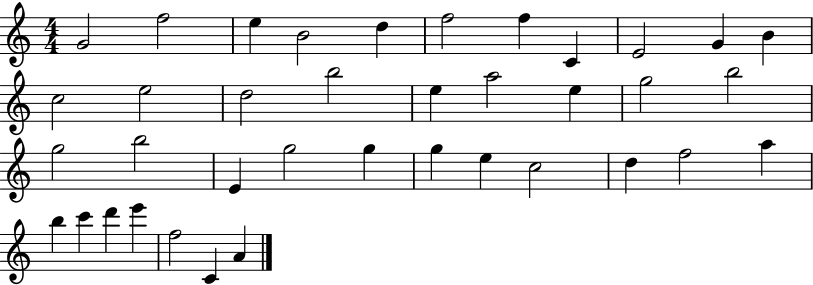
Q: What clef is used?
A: treble